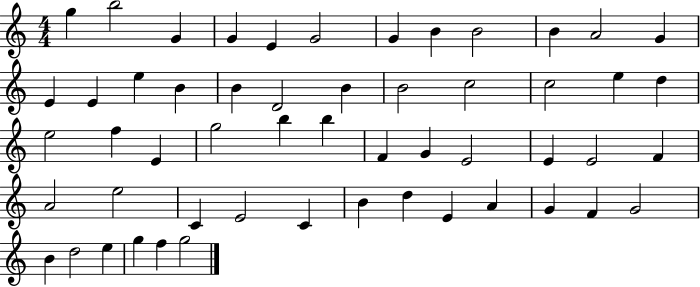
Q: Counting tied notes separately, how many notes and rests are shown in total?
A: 54